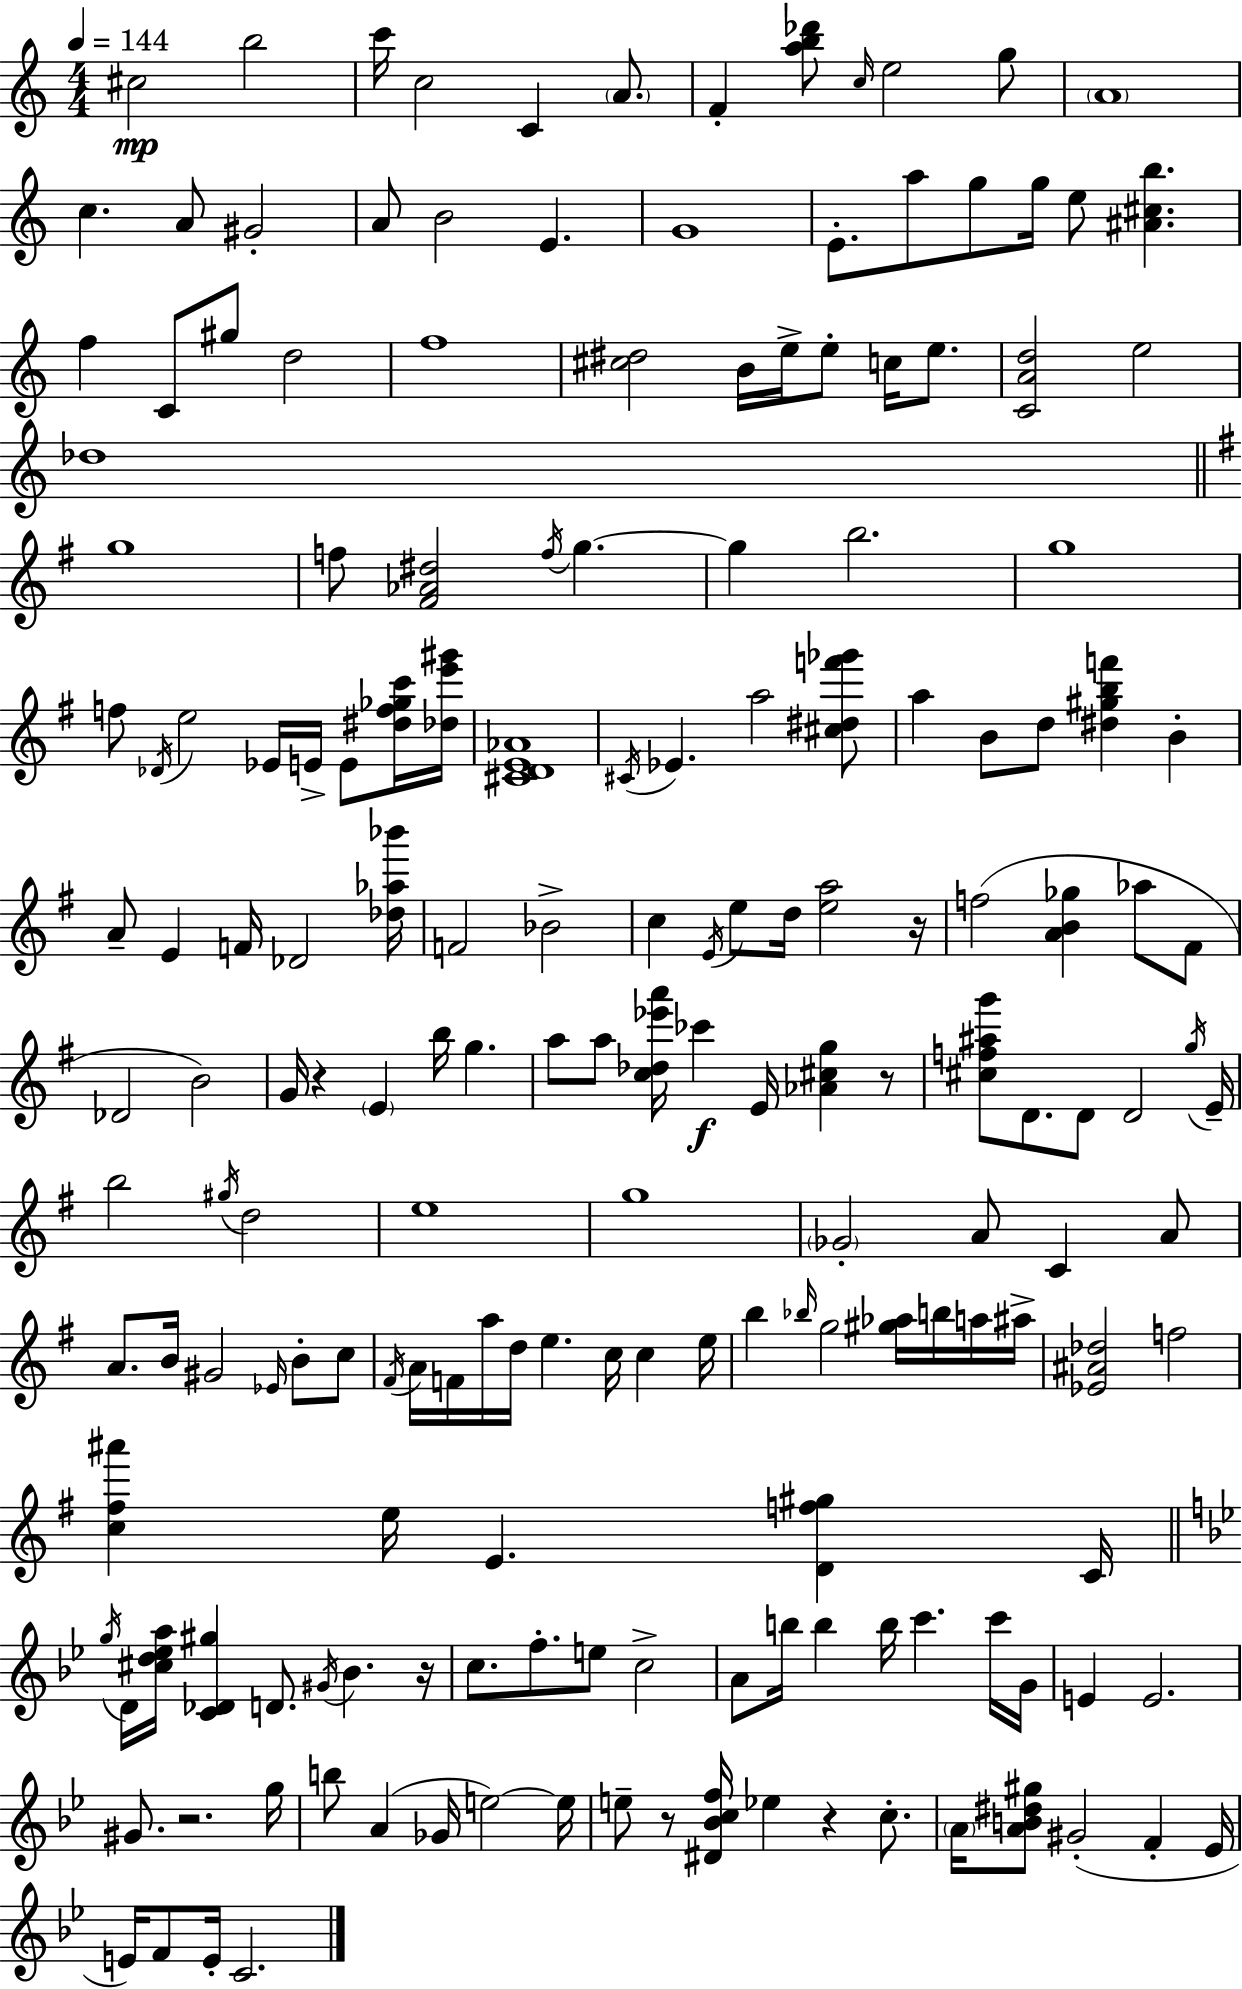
{
  \clef treble
  \numericTimeSignature
  \time 4/4
  \key a \minor
  \tempo 4 = 144
  cis''2\mp b''2 | c'''16 c''2 c'4 \parenthesize a'8. | f'4-. <a'' b'' des'''>8 \grace { c''16 } e''2 g''8 | \parenthesize a'1 | \break c''4. a'8 gis'2-. | a'8 b'2 e'4. | g'1 | e'8.-. a''8 g''8 g''16 e''8 <ais' cis'' b''>4. | \break f''4 c'8 gis''8 d''2 | f''1 | <cis'' dis''>2 b'16 e''16-> e''8-. c''16 e''8. | <c' a' d''>2 e''2 | \break des''1 | \bar "||" \break \key g \major g''1 | f''8 <fis' aes' dis''>2 \acciaccatura { f''16 } g''4.~ | g''4 b''2. | g''1 | \break f''8 \acciaccatura { des'16 } e''2 ees'16 e'16-> e'8 <dis'' f'' ges'' c'''>16 <des'' e''' gis'''>16 | <cis' d' e' aes'>1 | \acciaccatura { cis'16 } ees'4. a''2 <cis'' dis'' f''' ges'''>8 | a''4 b'8 d''8 <dis'' gis'' b'' f'''>4 b'4-. | \break a'8-- e'4 f'16 des'2 <des'' aes'' bes'''>16 | f'2 bes'2-> | c''4 \acciaccatura { e'16 } e''8 d''16 <e'' a''>2 r16 | f''2( <a' b' ges''>4 aes''8 fis'8 | \break des'2 b'2) | g'16 r4 \parenthesize e'4 b''16 g''4. | a''8 a''8 <c'' des'' ees''' a'''>16 ces'''4\f e'16 <aes' cis'' g''>4 r8 | <cis'' f'' ais'' g'''>8 d'8. d'8 d'2 \acciaccatura { g''16 } e'16-- | \break b''2 \acciaccatura { gis''16 } d''2 | e''1 | g''1 | \parenthesize ges'2-. a'8 c'4 a'8 | \break a'8. b'16 gis'2 \grace { ees'16 } b'8-. c''8 | \acciaccatura { fis'16 } a'16 f'16 a''16 d''16 e''4. c''16 c''4 e''16 | b''4 \grace { bes''16 } g''2 <gis'' aes''>16 b''16 a''16 ais''16-> | <ees' ais' des''>2 f''2 | \break <c'' fis'' ais'''>4 e''16 e'4. <d' f'' gis''>4 c'16 | \bar "||" \break \key g \minor \acciaccatura { g''16 } d'16 <cis'' d'' ees'' a''>16 <c' des' gis''>4 d'8. \acciaccatura { gis'16 } bes'4. r16 | c''8. f''8.-. e''8 c''2-> | a'8 b''16 b''4 b''16 c'''4. c'''16 g'16 | e'4 e'2. | \break gis'8. r2. g''16 | b''8 a'4( ges'16 e''2~) e''16 | e''8-- r8 <dis' bes' c'' f''>16 ees''4 r4 c''8.-. | \parenthesize a'16 <a' b' dis'' gis''>8 gis'2-.( f'4-. ees'16 | \break e'16) f'8 e'16-. c'2. | \bar "|."
}